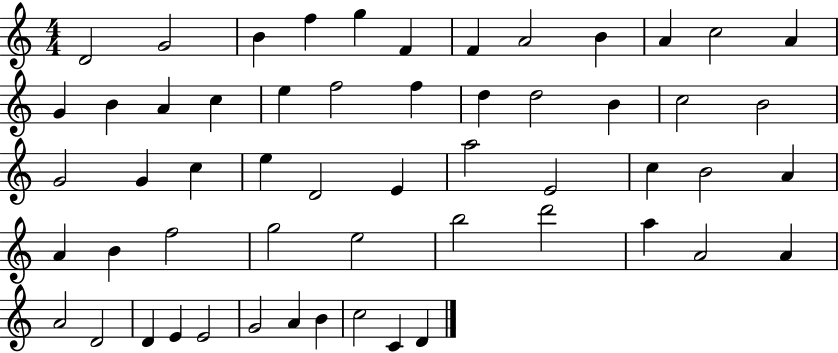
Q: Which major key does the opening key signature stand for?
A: C major